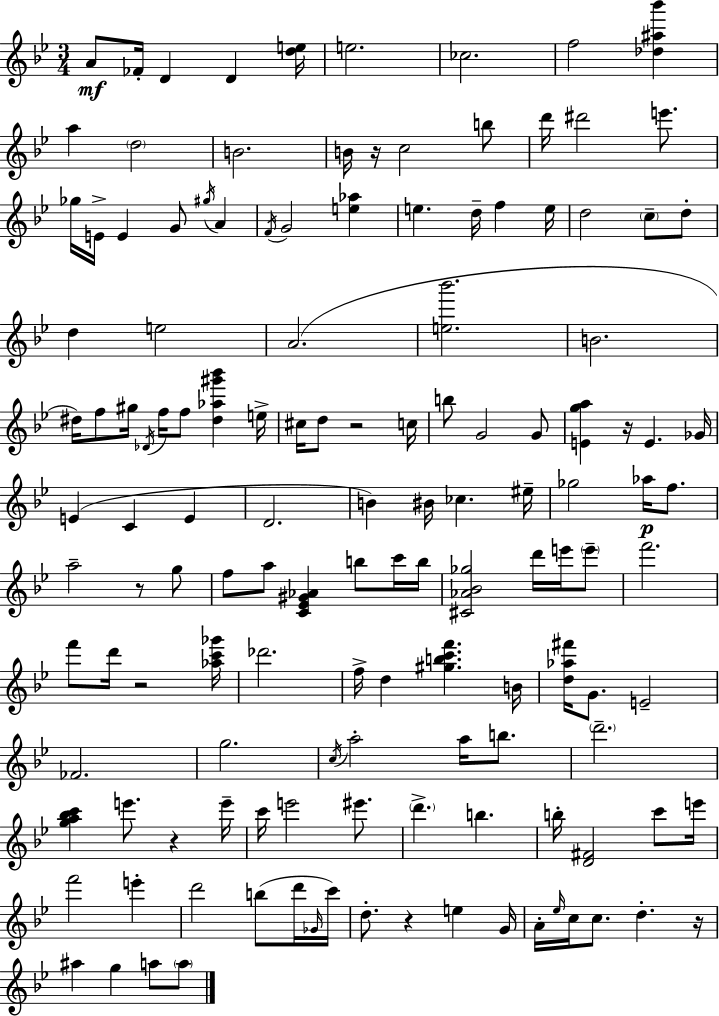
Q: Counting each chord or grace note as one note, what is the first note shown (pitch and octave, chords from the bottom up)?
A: A4